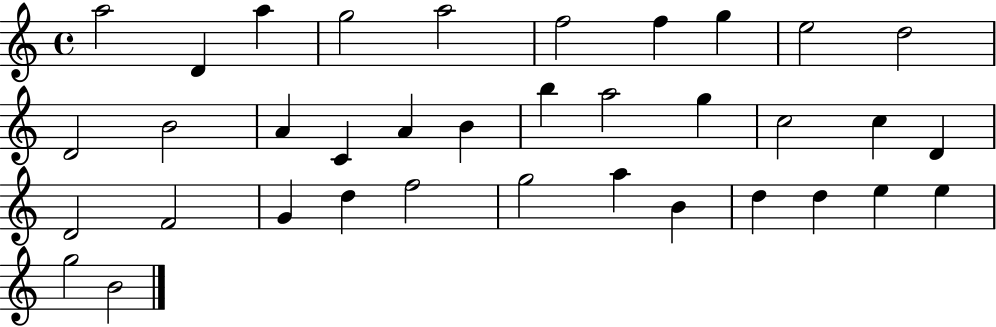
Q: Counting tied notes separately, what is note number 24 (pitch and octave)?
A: F4